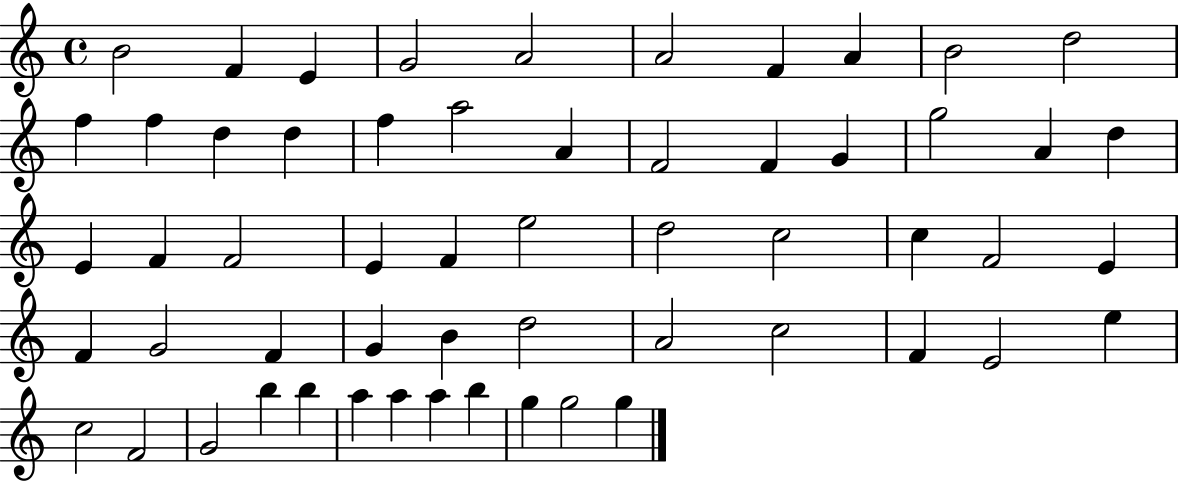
{
  \clef treble
  \time 4/4
  \defaultTimeSignature
  \key c \major
  b'2 f'4 e'4 | g'2 a'2 | a'2 f'4 a'4 | b'2 d''2 | \break f''4 f''4 d''4 d''4 | f''4 a''2 a'4 | f'2 f'4 g'4 | g''2 a'4 d''4 | \break e'4 f'4 f'2 | e'4 f'4 e''2 | d''2 c''2 | c''4 f'2 e'4 | \break f'4 g'2 f'4 | g'4 b'4 d''2 | a'2 c''2 | f'4 e'2 e''4 | \break c''2 f'2 | g'2 b''4 b''4 | a''4 a''4 a''4 b''4 | g''4 g''2 g''4 | \break \bar "|."
}